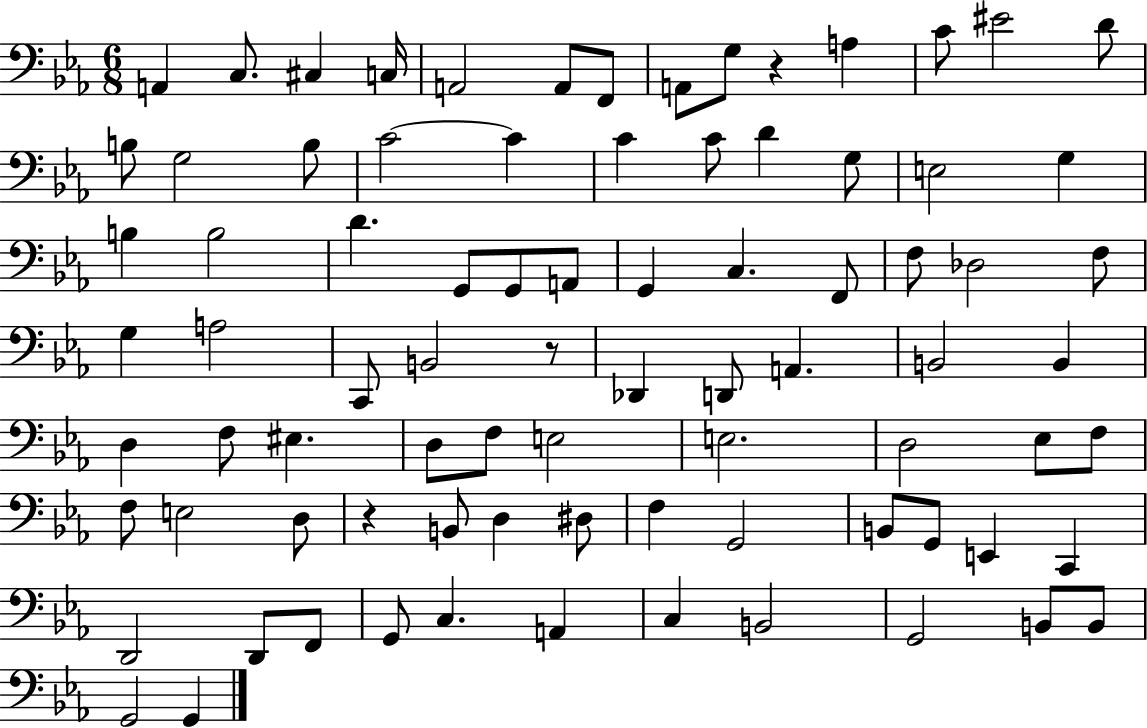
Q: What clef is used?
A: bass